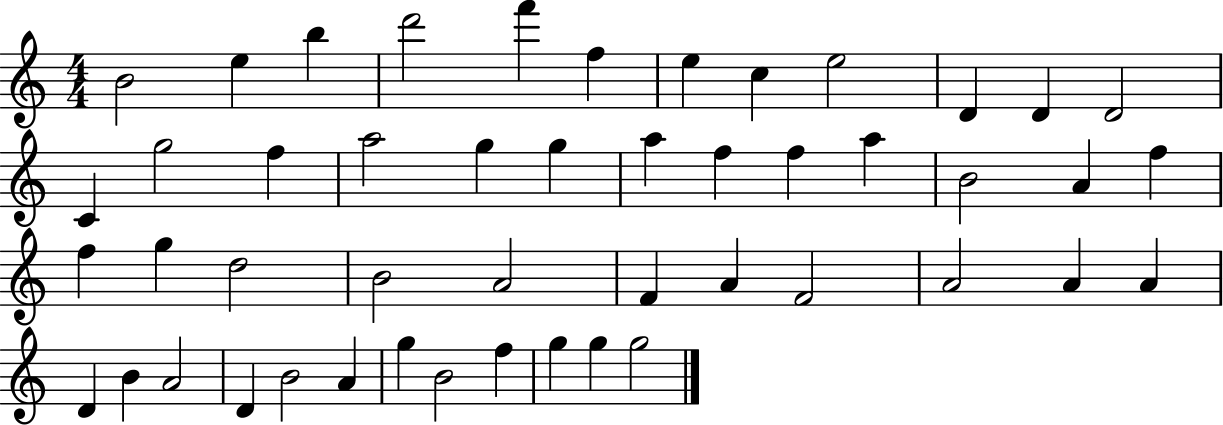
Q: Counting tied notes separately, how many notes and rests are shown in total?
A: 48